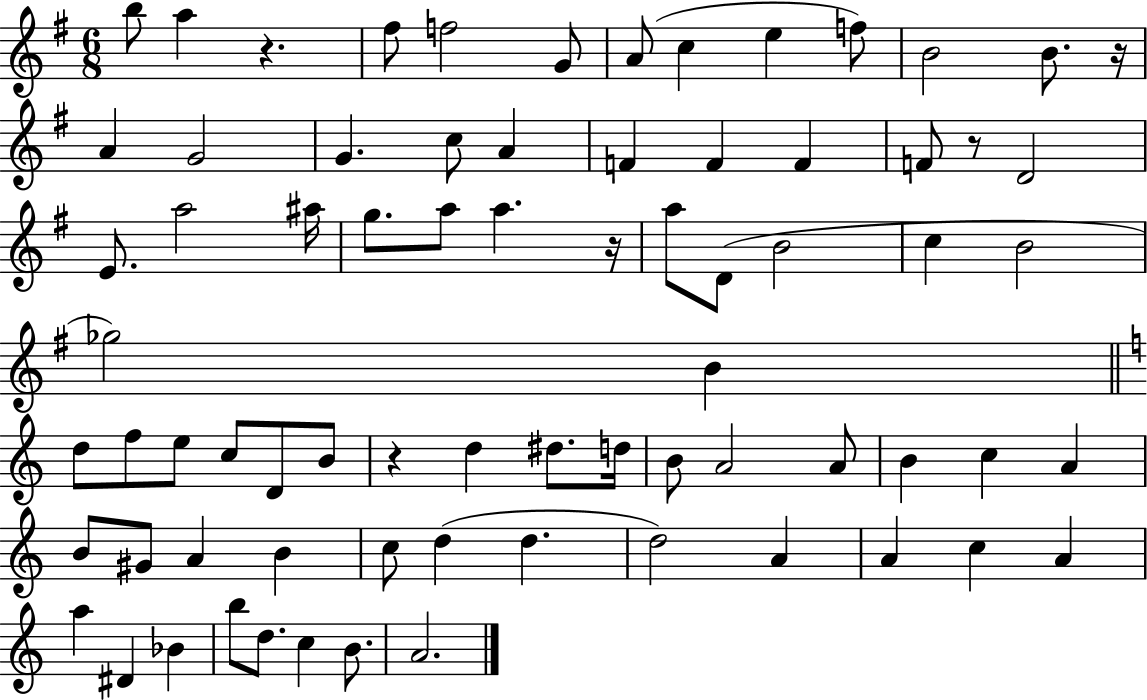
B5/e A5/q R/q. F#5/e F5/h G4/e A4/e C5/q E5/q F5/e B4/h B4/e. R/s A4/q G4/h G4/q. C5/e A4/q F4/q F4/q F4/q F4/e R/e D4/h E4/e. A5/h A#5/s G5/e. A5/e A5/q. R/s A5/e D4/e B4/h C5/q B4/h Gb5/h B4/q D5/e F5/e E5/e C5/e D4/e B4/e R/q D5/q D#5/e. D5/s B4/e A4/h A4/e B4/q C5/q A4/q B4/e G#4/e A4/q B4/q C5/e D5/q D5/q. D5/h A4/q A4/q C5/q A4/q A5/q D#4/q Bb4/q B5/e D5/e. C5/q B4/e. A4/h.